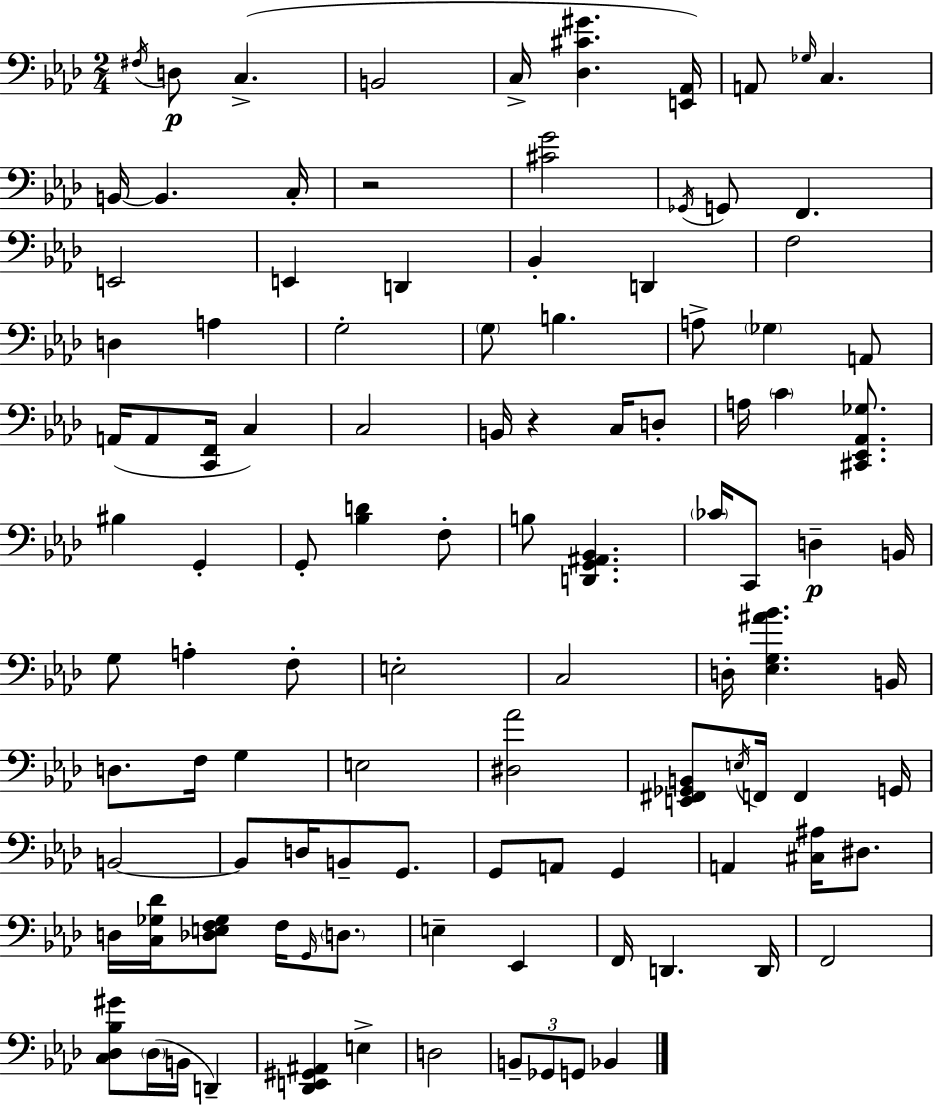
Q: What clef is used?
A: bass